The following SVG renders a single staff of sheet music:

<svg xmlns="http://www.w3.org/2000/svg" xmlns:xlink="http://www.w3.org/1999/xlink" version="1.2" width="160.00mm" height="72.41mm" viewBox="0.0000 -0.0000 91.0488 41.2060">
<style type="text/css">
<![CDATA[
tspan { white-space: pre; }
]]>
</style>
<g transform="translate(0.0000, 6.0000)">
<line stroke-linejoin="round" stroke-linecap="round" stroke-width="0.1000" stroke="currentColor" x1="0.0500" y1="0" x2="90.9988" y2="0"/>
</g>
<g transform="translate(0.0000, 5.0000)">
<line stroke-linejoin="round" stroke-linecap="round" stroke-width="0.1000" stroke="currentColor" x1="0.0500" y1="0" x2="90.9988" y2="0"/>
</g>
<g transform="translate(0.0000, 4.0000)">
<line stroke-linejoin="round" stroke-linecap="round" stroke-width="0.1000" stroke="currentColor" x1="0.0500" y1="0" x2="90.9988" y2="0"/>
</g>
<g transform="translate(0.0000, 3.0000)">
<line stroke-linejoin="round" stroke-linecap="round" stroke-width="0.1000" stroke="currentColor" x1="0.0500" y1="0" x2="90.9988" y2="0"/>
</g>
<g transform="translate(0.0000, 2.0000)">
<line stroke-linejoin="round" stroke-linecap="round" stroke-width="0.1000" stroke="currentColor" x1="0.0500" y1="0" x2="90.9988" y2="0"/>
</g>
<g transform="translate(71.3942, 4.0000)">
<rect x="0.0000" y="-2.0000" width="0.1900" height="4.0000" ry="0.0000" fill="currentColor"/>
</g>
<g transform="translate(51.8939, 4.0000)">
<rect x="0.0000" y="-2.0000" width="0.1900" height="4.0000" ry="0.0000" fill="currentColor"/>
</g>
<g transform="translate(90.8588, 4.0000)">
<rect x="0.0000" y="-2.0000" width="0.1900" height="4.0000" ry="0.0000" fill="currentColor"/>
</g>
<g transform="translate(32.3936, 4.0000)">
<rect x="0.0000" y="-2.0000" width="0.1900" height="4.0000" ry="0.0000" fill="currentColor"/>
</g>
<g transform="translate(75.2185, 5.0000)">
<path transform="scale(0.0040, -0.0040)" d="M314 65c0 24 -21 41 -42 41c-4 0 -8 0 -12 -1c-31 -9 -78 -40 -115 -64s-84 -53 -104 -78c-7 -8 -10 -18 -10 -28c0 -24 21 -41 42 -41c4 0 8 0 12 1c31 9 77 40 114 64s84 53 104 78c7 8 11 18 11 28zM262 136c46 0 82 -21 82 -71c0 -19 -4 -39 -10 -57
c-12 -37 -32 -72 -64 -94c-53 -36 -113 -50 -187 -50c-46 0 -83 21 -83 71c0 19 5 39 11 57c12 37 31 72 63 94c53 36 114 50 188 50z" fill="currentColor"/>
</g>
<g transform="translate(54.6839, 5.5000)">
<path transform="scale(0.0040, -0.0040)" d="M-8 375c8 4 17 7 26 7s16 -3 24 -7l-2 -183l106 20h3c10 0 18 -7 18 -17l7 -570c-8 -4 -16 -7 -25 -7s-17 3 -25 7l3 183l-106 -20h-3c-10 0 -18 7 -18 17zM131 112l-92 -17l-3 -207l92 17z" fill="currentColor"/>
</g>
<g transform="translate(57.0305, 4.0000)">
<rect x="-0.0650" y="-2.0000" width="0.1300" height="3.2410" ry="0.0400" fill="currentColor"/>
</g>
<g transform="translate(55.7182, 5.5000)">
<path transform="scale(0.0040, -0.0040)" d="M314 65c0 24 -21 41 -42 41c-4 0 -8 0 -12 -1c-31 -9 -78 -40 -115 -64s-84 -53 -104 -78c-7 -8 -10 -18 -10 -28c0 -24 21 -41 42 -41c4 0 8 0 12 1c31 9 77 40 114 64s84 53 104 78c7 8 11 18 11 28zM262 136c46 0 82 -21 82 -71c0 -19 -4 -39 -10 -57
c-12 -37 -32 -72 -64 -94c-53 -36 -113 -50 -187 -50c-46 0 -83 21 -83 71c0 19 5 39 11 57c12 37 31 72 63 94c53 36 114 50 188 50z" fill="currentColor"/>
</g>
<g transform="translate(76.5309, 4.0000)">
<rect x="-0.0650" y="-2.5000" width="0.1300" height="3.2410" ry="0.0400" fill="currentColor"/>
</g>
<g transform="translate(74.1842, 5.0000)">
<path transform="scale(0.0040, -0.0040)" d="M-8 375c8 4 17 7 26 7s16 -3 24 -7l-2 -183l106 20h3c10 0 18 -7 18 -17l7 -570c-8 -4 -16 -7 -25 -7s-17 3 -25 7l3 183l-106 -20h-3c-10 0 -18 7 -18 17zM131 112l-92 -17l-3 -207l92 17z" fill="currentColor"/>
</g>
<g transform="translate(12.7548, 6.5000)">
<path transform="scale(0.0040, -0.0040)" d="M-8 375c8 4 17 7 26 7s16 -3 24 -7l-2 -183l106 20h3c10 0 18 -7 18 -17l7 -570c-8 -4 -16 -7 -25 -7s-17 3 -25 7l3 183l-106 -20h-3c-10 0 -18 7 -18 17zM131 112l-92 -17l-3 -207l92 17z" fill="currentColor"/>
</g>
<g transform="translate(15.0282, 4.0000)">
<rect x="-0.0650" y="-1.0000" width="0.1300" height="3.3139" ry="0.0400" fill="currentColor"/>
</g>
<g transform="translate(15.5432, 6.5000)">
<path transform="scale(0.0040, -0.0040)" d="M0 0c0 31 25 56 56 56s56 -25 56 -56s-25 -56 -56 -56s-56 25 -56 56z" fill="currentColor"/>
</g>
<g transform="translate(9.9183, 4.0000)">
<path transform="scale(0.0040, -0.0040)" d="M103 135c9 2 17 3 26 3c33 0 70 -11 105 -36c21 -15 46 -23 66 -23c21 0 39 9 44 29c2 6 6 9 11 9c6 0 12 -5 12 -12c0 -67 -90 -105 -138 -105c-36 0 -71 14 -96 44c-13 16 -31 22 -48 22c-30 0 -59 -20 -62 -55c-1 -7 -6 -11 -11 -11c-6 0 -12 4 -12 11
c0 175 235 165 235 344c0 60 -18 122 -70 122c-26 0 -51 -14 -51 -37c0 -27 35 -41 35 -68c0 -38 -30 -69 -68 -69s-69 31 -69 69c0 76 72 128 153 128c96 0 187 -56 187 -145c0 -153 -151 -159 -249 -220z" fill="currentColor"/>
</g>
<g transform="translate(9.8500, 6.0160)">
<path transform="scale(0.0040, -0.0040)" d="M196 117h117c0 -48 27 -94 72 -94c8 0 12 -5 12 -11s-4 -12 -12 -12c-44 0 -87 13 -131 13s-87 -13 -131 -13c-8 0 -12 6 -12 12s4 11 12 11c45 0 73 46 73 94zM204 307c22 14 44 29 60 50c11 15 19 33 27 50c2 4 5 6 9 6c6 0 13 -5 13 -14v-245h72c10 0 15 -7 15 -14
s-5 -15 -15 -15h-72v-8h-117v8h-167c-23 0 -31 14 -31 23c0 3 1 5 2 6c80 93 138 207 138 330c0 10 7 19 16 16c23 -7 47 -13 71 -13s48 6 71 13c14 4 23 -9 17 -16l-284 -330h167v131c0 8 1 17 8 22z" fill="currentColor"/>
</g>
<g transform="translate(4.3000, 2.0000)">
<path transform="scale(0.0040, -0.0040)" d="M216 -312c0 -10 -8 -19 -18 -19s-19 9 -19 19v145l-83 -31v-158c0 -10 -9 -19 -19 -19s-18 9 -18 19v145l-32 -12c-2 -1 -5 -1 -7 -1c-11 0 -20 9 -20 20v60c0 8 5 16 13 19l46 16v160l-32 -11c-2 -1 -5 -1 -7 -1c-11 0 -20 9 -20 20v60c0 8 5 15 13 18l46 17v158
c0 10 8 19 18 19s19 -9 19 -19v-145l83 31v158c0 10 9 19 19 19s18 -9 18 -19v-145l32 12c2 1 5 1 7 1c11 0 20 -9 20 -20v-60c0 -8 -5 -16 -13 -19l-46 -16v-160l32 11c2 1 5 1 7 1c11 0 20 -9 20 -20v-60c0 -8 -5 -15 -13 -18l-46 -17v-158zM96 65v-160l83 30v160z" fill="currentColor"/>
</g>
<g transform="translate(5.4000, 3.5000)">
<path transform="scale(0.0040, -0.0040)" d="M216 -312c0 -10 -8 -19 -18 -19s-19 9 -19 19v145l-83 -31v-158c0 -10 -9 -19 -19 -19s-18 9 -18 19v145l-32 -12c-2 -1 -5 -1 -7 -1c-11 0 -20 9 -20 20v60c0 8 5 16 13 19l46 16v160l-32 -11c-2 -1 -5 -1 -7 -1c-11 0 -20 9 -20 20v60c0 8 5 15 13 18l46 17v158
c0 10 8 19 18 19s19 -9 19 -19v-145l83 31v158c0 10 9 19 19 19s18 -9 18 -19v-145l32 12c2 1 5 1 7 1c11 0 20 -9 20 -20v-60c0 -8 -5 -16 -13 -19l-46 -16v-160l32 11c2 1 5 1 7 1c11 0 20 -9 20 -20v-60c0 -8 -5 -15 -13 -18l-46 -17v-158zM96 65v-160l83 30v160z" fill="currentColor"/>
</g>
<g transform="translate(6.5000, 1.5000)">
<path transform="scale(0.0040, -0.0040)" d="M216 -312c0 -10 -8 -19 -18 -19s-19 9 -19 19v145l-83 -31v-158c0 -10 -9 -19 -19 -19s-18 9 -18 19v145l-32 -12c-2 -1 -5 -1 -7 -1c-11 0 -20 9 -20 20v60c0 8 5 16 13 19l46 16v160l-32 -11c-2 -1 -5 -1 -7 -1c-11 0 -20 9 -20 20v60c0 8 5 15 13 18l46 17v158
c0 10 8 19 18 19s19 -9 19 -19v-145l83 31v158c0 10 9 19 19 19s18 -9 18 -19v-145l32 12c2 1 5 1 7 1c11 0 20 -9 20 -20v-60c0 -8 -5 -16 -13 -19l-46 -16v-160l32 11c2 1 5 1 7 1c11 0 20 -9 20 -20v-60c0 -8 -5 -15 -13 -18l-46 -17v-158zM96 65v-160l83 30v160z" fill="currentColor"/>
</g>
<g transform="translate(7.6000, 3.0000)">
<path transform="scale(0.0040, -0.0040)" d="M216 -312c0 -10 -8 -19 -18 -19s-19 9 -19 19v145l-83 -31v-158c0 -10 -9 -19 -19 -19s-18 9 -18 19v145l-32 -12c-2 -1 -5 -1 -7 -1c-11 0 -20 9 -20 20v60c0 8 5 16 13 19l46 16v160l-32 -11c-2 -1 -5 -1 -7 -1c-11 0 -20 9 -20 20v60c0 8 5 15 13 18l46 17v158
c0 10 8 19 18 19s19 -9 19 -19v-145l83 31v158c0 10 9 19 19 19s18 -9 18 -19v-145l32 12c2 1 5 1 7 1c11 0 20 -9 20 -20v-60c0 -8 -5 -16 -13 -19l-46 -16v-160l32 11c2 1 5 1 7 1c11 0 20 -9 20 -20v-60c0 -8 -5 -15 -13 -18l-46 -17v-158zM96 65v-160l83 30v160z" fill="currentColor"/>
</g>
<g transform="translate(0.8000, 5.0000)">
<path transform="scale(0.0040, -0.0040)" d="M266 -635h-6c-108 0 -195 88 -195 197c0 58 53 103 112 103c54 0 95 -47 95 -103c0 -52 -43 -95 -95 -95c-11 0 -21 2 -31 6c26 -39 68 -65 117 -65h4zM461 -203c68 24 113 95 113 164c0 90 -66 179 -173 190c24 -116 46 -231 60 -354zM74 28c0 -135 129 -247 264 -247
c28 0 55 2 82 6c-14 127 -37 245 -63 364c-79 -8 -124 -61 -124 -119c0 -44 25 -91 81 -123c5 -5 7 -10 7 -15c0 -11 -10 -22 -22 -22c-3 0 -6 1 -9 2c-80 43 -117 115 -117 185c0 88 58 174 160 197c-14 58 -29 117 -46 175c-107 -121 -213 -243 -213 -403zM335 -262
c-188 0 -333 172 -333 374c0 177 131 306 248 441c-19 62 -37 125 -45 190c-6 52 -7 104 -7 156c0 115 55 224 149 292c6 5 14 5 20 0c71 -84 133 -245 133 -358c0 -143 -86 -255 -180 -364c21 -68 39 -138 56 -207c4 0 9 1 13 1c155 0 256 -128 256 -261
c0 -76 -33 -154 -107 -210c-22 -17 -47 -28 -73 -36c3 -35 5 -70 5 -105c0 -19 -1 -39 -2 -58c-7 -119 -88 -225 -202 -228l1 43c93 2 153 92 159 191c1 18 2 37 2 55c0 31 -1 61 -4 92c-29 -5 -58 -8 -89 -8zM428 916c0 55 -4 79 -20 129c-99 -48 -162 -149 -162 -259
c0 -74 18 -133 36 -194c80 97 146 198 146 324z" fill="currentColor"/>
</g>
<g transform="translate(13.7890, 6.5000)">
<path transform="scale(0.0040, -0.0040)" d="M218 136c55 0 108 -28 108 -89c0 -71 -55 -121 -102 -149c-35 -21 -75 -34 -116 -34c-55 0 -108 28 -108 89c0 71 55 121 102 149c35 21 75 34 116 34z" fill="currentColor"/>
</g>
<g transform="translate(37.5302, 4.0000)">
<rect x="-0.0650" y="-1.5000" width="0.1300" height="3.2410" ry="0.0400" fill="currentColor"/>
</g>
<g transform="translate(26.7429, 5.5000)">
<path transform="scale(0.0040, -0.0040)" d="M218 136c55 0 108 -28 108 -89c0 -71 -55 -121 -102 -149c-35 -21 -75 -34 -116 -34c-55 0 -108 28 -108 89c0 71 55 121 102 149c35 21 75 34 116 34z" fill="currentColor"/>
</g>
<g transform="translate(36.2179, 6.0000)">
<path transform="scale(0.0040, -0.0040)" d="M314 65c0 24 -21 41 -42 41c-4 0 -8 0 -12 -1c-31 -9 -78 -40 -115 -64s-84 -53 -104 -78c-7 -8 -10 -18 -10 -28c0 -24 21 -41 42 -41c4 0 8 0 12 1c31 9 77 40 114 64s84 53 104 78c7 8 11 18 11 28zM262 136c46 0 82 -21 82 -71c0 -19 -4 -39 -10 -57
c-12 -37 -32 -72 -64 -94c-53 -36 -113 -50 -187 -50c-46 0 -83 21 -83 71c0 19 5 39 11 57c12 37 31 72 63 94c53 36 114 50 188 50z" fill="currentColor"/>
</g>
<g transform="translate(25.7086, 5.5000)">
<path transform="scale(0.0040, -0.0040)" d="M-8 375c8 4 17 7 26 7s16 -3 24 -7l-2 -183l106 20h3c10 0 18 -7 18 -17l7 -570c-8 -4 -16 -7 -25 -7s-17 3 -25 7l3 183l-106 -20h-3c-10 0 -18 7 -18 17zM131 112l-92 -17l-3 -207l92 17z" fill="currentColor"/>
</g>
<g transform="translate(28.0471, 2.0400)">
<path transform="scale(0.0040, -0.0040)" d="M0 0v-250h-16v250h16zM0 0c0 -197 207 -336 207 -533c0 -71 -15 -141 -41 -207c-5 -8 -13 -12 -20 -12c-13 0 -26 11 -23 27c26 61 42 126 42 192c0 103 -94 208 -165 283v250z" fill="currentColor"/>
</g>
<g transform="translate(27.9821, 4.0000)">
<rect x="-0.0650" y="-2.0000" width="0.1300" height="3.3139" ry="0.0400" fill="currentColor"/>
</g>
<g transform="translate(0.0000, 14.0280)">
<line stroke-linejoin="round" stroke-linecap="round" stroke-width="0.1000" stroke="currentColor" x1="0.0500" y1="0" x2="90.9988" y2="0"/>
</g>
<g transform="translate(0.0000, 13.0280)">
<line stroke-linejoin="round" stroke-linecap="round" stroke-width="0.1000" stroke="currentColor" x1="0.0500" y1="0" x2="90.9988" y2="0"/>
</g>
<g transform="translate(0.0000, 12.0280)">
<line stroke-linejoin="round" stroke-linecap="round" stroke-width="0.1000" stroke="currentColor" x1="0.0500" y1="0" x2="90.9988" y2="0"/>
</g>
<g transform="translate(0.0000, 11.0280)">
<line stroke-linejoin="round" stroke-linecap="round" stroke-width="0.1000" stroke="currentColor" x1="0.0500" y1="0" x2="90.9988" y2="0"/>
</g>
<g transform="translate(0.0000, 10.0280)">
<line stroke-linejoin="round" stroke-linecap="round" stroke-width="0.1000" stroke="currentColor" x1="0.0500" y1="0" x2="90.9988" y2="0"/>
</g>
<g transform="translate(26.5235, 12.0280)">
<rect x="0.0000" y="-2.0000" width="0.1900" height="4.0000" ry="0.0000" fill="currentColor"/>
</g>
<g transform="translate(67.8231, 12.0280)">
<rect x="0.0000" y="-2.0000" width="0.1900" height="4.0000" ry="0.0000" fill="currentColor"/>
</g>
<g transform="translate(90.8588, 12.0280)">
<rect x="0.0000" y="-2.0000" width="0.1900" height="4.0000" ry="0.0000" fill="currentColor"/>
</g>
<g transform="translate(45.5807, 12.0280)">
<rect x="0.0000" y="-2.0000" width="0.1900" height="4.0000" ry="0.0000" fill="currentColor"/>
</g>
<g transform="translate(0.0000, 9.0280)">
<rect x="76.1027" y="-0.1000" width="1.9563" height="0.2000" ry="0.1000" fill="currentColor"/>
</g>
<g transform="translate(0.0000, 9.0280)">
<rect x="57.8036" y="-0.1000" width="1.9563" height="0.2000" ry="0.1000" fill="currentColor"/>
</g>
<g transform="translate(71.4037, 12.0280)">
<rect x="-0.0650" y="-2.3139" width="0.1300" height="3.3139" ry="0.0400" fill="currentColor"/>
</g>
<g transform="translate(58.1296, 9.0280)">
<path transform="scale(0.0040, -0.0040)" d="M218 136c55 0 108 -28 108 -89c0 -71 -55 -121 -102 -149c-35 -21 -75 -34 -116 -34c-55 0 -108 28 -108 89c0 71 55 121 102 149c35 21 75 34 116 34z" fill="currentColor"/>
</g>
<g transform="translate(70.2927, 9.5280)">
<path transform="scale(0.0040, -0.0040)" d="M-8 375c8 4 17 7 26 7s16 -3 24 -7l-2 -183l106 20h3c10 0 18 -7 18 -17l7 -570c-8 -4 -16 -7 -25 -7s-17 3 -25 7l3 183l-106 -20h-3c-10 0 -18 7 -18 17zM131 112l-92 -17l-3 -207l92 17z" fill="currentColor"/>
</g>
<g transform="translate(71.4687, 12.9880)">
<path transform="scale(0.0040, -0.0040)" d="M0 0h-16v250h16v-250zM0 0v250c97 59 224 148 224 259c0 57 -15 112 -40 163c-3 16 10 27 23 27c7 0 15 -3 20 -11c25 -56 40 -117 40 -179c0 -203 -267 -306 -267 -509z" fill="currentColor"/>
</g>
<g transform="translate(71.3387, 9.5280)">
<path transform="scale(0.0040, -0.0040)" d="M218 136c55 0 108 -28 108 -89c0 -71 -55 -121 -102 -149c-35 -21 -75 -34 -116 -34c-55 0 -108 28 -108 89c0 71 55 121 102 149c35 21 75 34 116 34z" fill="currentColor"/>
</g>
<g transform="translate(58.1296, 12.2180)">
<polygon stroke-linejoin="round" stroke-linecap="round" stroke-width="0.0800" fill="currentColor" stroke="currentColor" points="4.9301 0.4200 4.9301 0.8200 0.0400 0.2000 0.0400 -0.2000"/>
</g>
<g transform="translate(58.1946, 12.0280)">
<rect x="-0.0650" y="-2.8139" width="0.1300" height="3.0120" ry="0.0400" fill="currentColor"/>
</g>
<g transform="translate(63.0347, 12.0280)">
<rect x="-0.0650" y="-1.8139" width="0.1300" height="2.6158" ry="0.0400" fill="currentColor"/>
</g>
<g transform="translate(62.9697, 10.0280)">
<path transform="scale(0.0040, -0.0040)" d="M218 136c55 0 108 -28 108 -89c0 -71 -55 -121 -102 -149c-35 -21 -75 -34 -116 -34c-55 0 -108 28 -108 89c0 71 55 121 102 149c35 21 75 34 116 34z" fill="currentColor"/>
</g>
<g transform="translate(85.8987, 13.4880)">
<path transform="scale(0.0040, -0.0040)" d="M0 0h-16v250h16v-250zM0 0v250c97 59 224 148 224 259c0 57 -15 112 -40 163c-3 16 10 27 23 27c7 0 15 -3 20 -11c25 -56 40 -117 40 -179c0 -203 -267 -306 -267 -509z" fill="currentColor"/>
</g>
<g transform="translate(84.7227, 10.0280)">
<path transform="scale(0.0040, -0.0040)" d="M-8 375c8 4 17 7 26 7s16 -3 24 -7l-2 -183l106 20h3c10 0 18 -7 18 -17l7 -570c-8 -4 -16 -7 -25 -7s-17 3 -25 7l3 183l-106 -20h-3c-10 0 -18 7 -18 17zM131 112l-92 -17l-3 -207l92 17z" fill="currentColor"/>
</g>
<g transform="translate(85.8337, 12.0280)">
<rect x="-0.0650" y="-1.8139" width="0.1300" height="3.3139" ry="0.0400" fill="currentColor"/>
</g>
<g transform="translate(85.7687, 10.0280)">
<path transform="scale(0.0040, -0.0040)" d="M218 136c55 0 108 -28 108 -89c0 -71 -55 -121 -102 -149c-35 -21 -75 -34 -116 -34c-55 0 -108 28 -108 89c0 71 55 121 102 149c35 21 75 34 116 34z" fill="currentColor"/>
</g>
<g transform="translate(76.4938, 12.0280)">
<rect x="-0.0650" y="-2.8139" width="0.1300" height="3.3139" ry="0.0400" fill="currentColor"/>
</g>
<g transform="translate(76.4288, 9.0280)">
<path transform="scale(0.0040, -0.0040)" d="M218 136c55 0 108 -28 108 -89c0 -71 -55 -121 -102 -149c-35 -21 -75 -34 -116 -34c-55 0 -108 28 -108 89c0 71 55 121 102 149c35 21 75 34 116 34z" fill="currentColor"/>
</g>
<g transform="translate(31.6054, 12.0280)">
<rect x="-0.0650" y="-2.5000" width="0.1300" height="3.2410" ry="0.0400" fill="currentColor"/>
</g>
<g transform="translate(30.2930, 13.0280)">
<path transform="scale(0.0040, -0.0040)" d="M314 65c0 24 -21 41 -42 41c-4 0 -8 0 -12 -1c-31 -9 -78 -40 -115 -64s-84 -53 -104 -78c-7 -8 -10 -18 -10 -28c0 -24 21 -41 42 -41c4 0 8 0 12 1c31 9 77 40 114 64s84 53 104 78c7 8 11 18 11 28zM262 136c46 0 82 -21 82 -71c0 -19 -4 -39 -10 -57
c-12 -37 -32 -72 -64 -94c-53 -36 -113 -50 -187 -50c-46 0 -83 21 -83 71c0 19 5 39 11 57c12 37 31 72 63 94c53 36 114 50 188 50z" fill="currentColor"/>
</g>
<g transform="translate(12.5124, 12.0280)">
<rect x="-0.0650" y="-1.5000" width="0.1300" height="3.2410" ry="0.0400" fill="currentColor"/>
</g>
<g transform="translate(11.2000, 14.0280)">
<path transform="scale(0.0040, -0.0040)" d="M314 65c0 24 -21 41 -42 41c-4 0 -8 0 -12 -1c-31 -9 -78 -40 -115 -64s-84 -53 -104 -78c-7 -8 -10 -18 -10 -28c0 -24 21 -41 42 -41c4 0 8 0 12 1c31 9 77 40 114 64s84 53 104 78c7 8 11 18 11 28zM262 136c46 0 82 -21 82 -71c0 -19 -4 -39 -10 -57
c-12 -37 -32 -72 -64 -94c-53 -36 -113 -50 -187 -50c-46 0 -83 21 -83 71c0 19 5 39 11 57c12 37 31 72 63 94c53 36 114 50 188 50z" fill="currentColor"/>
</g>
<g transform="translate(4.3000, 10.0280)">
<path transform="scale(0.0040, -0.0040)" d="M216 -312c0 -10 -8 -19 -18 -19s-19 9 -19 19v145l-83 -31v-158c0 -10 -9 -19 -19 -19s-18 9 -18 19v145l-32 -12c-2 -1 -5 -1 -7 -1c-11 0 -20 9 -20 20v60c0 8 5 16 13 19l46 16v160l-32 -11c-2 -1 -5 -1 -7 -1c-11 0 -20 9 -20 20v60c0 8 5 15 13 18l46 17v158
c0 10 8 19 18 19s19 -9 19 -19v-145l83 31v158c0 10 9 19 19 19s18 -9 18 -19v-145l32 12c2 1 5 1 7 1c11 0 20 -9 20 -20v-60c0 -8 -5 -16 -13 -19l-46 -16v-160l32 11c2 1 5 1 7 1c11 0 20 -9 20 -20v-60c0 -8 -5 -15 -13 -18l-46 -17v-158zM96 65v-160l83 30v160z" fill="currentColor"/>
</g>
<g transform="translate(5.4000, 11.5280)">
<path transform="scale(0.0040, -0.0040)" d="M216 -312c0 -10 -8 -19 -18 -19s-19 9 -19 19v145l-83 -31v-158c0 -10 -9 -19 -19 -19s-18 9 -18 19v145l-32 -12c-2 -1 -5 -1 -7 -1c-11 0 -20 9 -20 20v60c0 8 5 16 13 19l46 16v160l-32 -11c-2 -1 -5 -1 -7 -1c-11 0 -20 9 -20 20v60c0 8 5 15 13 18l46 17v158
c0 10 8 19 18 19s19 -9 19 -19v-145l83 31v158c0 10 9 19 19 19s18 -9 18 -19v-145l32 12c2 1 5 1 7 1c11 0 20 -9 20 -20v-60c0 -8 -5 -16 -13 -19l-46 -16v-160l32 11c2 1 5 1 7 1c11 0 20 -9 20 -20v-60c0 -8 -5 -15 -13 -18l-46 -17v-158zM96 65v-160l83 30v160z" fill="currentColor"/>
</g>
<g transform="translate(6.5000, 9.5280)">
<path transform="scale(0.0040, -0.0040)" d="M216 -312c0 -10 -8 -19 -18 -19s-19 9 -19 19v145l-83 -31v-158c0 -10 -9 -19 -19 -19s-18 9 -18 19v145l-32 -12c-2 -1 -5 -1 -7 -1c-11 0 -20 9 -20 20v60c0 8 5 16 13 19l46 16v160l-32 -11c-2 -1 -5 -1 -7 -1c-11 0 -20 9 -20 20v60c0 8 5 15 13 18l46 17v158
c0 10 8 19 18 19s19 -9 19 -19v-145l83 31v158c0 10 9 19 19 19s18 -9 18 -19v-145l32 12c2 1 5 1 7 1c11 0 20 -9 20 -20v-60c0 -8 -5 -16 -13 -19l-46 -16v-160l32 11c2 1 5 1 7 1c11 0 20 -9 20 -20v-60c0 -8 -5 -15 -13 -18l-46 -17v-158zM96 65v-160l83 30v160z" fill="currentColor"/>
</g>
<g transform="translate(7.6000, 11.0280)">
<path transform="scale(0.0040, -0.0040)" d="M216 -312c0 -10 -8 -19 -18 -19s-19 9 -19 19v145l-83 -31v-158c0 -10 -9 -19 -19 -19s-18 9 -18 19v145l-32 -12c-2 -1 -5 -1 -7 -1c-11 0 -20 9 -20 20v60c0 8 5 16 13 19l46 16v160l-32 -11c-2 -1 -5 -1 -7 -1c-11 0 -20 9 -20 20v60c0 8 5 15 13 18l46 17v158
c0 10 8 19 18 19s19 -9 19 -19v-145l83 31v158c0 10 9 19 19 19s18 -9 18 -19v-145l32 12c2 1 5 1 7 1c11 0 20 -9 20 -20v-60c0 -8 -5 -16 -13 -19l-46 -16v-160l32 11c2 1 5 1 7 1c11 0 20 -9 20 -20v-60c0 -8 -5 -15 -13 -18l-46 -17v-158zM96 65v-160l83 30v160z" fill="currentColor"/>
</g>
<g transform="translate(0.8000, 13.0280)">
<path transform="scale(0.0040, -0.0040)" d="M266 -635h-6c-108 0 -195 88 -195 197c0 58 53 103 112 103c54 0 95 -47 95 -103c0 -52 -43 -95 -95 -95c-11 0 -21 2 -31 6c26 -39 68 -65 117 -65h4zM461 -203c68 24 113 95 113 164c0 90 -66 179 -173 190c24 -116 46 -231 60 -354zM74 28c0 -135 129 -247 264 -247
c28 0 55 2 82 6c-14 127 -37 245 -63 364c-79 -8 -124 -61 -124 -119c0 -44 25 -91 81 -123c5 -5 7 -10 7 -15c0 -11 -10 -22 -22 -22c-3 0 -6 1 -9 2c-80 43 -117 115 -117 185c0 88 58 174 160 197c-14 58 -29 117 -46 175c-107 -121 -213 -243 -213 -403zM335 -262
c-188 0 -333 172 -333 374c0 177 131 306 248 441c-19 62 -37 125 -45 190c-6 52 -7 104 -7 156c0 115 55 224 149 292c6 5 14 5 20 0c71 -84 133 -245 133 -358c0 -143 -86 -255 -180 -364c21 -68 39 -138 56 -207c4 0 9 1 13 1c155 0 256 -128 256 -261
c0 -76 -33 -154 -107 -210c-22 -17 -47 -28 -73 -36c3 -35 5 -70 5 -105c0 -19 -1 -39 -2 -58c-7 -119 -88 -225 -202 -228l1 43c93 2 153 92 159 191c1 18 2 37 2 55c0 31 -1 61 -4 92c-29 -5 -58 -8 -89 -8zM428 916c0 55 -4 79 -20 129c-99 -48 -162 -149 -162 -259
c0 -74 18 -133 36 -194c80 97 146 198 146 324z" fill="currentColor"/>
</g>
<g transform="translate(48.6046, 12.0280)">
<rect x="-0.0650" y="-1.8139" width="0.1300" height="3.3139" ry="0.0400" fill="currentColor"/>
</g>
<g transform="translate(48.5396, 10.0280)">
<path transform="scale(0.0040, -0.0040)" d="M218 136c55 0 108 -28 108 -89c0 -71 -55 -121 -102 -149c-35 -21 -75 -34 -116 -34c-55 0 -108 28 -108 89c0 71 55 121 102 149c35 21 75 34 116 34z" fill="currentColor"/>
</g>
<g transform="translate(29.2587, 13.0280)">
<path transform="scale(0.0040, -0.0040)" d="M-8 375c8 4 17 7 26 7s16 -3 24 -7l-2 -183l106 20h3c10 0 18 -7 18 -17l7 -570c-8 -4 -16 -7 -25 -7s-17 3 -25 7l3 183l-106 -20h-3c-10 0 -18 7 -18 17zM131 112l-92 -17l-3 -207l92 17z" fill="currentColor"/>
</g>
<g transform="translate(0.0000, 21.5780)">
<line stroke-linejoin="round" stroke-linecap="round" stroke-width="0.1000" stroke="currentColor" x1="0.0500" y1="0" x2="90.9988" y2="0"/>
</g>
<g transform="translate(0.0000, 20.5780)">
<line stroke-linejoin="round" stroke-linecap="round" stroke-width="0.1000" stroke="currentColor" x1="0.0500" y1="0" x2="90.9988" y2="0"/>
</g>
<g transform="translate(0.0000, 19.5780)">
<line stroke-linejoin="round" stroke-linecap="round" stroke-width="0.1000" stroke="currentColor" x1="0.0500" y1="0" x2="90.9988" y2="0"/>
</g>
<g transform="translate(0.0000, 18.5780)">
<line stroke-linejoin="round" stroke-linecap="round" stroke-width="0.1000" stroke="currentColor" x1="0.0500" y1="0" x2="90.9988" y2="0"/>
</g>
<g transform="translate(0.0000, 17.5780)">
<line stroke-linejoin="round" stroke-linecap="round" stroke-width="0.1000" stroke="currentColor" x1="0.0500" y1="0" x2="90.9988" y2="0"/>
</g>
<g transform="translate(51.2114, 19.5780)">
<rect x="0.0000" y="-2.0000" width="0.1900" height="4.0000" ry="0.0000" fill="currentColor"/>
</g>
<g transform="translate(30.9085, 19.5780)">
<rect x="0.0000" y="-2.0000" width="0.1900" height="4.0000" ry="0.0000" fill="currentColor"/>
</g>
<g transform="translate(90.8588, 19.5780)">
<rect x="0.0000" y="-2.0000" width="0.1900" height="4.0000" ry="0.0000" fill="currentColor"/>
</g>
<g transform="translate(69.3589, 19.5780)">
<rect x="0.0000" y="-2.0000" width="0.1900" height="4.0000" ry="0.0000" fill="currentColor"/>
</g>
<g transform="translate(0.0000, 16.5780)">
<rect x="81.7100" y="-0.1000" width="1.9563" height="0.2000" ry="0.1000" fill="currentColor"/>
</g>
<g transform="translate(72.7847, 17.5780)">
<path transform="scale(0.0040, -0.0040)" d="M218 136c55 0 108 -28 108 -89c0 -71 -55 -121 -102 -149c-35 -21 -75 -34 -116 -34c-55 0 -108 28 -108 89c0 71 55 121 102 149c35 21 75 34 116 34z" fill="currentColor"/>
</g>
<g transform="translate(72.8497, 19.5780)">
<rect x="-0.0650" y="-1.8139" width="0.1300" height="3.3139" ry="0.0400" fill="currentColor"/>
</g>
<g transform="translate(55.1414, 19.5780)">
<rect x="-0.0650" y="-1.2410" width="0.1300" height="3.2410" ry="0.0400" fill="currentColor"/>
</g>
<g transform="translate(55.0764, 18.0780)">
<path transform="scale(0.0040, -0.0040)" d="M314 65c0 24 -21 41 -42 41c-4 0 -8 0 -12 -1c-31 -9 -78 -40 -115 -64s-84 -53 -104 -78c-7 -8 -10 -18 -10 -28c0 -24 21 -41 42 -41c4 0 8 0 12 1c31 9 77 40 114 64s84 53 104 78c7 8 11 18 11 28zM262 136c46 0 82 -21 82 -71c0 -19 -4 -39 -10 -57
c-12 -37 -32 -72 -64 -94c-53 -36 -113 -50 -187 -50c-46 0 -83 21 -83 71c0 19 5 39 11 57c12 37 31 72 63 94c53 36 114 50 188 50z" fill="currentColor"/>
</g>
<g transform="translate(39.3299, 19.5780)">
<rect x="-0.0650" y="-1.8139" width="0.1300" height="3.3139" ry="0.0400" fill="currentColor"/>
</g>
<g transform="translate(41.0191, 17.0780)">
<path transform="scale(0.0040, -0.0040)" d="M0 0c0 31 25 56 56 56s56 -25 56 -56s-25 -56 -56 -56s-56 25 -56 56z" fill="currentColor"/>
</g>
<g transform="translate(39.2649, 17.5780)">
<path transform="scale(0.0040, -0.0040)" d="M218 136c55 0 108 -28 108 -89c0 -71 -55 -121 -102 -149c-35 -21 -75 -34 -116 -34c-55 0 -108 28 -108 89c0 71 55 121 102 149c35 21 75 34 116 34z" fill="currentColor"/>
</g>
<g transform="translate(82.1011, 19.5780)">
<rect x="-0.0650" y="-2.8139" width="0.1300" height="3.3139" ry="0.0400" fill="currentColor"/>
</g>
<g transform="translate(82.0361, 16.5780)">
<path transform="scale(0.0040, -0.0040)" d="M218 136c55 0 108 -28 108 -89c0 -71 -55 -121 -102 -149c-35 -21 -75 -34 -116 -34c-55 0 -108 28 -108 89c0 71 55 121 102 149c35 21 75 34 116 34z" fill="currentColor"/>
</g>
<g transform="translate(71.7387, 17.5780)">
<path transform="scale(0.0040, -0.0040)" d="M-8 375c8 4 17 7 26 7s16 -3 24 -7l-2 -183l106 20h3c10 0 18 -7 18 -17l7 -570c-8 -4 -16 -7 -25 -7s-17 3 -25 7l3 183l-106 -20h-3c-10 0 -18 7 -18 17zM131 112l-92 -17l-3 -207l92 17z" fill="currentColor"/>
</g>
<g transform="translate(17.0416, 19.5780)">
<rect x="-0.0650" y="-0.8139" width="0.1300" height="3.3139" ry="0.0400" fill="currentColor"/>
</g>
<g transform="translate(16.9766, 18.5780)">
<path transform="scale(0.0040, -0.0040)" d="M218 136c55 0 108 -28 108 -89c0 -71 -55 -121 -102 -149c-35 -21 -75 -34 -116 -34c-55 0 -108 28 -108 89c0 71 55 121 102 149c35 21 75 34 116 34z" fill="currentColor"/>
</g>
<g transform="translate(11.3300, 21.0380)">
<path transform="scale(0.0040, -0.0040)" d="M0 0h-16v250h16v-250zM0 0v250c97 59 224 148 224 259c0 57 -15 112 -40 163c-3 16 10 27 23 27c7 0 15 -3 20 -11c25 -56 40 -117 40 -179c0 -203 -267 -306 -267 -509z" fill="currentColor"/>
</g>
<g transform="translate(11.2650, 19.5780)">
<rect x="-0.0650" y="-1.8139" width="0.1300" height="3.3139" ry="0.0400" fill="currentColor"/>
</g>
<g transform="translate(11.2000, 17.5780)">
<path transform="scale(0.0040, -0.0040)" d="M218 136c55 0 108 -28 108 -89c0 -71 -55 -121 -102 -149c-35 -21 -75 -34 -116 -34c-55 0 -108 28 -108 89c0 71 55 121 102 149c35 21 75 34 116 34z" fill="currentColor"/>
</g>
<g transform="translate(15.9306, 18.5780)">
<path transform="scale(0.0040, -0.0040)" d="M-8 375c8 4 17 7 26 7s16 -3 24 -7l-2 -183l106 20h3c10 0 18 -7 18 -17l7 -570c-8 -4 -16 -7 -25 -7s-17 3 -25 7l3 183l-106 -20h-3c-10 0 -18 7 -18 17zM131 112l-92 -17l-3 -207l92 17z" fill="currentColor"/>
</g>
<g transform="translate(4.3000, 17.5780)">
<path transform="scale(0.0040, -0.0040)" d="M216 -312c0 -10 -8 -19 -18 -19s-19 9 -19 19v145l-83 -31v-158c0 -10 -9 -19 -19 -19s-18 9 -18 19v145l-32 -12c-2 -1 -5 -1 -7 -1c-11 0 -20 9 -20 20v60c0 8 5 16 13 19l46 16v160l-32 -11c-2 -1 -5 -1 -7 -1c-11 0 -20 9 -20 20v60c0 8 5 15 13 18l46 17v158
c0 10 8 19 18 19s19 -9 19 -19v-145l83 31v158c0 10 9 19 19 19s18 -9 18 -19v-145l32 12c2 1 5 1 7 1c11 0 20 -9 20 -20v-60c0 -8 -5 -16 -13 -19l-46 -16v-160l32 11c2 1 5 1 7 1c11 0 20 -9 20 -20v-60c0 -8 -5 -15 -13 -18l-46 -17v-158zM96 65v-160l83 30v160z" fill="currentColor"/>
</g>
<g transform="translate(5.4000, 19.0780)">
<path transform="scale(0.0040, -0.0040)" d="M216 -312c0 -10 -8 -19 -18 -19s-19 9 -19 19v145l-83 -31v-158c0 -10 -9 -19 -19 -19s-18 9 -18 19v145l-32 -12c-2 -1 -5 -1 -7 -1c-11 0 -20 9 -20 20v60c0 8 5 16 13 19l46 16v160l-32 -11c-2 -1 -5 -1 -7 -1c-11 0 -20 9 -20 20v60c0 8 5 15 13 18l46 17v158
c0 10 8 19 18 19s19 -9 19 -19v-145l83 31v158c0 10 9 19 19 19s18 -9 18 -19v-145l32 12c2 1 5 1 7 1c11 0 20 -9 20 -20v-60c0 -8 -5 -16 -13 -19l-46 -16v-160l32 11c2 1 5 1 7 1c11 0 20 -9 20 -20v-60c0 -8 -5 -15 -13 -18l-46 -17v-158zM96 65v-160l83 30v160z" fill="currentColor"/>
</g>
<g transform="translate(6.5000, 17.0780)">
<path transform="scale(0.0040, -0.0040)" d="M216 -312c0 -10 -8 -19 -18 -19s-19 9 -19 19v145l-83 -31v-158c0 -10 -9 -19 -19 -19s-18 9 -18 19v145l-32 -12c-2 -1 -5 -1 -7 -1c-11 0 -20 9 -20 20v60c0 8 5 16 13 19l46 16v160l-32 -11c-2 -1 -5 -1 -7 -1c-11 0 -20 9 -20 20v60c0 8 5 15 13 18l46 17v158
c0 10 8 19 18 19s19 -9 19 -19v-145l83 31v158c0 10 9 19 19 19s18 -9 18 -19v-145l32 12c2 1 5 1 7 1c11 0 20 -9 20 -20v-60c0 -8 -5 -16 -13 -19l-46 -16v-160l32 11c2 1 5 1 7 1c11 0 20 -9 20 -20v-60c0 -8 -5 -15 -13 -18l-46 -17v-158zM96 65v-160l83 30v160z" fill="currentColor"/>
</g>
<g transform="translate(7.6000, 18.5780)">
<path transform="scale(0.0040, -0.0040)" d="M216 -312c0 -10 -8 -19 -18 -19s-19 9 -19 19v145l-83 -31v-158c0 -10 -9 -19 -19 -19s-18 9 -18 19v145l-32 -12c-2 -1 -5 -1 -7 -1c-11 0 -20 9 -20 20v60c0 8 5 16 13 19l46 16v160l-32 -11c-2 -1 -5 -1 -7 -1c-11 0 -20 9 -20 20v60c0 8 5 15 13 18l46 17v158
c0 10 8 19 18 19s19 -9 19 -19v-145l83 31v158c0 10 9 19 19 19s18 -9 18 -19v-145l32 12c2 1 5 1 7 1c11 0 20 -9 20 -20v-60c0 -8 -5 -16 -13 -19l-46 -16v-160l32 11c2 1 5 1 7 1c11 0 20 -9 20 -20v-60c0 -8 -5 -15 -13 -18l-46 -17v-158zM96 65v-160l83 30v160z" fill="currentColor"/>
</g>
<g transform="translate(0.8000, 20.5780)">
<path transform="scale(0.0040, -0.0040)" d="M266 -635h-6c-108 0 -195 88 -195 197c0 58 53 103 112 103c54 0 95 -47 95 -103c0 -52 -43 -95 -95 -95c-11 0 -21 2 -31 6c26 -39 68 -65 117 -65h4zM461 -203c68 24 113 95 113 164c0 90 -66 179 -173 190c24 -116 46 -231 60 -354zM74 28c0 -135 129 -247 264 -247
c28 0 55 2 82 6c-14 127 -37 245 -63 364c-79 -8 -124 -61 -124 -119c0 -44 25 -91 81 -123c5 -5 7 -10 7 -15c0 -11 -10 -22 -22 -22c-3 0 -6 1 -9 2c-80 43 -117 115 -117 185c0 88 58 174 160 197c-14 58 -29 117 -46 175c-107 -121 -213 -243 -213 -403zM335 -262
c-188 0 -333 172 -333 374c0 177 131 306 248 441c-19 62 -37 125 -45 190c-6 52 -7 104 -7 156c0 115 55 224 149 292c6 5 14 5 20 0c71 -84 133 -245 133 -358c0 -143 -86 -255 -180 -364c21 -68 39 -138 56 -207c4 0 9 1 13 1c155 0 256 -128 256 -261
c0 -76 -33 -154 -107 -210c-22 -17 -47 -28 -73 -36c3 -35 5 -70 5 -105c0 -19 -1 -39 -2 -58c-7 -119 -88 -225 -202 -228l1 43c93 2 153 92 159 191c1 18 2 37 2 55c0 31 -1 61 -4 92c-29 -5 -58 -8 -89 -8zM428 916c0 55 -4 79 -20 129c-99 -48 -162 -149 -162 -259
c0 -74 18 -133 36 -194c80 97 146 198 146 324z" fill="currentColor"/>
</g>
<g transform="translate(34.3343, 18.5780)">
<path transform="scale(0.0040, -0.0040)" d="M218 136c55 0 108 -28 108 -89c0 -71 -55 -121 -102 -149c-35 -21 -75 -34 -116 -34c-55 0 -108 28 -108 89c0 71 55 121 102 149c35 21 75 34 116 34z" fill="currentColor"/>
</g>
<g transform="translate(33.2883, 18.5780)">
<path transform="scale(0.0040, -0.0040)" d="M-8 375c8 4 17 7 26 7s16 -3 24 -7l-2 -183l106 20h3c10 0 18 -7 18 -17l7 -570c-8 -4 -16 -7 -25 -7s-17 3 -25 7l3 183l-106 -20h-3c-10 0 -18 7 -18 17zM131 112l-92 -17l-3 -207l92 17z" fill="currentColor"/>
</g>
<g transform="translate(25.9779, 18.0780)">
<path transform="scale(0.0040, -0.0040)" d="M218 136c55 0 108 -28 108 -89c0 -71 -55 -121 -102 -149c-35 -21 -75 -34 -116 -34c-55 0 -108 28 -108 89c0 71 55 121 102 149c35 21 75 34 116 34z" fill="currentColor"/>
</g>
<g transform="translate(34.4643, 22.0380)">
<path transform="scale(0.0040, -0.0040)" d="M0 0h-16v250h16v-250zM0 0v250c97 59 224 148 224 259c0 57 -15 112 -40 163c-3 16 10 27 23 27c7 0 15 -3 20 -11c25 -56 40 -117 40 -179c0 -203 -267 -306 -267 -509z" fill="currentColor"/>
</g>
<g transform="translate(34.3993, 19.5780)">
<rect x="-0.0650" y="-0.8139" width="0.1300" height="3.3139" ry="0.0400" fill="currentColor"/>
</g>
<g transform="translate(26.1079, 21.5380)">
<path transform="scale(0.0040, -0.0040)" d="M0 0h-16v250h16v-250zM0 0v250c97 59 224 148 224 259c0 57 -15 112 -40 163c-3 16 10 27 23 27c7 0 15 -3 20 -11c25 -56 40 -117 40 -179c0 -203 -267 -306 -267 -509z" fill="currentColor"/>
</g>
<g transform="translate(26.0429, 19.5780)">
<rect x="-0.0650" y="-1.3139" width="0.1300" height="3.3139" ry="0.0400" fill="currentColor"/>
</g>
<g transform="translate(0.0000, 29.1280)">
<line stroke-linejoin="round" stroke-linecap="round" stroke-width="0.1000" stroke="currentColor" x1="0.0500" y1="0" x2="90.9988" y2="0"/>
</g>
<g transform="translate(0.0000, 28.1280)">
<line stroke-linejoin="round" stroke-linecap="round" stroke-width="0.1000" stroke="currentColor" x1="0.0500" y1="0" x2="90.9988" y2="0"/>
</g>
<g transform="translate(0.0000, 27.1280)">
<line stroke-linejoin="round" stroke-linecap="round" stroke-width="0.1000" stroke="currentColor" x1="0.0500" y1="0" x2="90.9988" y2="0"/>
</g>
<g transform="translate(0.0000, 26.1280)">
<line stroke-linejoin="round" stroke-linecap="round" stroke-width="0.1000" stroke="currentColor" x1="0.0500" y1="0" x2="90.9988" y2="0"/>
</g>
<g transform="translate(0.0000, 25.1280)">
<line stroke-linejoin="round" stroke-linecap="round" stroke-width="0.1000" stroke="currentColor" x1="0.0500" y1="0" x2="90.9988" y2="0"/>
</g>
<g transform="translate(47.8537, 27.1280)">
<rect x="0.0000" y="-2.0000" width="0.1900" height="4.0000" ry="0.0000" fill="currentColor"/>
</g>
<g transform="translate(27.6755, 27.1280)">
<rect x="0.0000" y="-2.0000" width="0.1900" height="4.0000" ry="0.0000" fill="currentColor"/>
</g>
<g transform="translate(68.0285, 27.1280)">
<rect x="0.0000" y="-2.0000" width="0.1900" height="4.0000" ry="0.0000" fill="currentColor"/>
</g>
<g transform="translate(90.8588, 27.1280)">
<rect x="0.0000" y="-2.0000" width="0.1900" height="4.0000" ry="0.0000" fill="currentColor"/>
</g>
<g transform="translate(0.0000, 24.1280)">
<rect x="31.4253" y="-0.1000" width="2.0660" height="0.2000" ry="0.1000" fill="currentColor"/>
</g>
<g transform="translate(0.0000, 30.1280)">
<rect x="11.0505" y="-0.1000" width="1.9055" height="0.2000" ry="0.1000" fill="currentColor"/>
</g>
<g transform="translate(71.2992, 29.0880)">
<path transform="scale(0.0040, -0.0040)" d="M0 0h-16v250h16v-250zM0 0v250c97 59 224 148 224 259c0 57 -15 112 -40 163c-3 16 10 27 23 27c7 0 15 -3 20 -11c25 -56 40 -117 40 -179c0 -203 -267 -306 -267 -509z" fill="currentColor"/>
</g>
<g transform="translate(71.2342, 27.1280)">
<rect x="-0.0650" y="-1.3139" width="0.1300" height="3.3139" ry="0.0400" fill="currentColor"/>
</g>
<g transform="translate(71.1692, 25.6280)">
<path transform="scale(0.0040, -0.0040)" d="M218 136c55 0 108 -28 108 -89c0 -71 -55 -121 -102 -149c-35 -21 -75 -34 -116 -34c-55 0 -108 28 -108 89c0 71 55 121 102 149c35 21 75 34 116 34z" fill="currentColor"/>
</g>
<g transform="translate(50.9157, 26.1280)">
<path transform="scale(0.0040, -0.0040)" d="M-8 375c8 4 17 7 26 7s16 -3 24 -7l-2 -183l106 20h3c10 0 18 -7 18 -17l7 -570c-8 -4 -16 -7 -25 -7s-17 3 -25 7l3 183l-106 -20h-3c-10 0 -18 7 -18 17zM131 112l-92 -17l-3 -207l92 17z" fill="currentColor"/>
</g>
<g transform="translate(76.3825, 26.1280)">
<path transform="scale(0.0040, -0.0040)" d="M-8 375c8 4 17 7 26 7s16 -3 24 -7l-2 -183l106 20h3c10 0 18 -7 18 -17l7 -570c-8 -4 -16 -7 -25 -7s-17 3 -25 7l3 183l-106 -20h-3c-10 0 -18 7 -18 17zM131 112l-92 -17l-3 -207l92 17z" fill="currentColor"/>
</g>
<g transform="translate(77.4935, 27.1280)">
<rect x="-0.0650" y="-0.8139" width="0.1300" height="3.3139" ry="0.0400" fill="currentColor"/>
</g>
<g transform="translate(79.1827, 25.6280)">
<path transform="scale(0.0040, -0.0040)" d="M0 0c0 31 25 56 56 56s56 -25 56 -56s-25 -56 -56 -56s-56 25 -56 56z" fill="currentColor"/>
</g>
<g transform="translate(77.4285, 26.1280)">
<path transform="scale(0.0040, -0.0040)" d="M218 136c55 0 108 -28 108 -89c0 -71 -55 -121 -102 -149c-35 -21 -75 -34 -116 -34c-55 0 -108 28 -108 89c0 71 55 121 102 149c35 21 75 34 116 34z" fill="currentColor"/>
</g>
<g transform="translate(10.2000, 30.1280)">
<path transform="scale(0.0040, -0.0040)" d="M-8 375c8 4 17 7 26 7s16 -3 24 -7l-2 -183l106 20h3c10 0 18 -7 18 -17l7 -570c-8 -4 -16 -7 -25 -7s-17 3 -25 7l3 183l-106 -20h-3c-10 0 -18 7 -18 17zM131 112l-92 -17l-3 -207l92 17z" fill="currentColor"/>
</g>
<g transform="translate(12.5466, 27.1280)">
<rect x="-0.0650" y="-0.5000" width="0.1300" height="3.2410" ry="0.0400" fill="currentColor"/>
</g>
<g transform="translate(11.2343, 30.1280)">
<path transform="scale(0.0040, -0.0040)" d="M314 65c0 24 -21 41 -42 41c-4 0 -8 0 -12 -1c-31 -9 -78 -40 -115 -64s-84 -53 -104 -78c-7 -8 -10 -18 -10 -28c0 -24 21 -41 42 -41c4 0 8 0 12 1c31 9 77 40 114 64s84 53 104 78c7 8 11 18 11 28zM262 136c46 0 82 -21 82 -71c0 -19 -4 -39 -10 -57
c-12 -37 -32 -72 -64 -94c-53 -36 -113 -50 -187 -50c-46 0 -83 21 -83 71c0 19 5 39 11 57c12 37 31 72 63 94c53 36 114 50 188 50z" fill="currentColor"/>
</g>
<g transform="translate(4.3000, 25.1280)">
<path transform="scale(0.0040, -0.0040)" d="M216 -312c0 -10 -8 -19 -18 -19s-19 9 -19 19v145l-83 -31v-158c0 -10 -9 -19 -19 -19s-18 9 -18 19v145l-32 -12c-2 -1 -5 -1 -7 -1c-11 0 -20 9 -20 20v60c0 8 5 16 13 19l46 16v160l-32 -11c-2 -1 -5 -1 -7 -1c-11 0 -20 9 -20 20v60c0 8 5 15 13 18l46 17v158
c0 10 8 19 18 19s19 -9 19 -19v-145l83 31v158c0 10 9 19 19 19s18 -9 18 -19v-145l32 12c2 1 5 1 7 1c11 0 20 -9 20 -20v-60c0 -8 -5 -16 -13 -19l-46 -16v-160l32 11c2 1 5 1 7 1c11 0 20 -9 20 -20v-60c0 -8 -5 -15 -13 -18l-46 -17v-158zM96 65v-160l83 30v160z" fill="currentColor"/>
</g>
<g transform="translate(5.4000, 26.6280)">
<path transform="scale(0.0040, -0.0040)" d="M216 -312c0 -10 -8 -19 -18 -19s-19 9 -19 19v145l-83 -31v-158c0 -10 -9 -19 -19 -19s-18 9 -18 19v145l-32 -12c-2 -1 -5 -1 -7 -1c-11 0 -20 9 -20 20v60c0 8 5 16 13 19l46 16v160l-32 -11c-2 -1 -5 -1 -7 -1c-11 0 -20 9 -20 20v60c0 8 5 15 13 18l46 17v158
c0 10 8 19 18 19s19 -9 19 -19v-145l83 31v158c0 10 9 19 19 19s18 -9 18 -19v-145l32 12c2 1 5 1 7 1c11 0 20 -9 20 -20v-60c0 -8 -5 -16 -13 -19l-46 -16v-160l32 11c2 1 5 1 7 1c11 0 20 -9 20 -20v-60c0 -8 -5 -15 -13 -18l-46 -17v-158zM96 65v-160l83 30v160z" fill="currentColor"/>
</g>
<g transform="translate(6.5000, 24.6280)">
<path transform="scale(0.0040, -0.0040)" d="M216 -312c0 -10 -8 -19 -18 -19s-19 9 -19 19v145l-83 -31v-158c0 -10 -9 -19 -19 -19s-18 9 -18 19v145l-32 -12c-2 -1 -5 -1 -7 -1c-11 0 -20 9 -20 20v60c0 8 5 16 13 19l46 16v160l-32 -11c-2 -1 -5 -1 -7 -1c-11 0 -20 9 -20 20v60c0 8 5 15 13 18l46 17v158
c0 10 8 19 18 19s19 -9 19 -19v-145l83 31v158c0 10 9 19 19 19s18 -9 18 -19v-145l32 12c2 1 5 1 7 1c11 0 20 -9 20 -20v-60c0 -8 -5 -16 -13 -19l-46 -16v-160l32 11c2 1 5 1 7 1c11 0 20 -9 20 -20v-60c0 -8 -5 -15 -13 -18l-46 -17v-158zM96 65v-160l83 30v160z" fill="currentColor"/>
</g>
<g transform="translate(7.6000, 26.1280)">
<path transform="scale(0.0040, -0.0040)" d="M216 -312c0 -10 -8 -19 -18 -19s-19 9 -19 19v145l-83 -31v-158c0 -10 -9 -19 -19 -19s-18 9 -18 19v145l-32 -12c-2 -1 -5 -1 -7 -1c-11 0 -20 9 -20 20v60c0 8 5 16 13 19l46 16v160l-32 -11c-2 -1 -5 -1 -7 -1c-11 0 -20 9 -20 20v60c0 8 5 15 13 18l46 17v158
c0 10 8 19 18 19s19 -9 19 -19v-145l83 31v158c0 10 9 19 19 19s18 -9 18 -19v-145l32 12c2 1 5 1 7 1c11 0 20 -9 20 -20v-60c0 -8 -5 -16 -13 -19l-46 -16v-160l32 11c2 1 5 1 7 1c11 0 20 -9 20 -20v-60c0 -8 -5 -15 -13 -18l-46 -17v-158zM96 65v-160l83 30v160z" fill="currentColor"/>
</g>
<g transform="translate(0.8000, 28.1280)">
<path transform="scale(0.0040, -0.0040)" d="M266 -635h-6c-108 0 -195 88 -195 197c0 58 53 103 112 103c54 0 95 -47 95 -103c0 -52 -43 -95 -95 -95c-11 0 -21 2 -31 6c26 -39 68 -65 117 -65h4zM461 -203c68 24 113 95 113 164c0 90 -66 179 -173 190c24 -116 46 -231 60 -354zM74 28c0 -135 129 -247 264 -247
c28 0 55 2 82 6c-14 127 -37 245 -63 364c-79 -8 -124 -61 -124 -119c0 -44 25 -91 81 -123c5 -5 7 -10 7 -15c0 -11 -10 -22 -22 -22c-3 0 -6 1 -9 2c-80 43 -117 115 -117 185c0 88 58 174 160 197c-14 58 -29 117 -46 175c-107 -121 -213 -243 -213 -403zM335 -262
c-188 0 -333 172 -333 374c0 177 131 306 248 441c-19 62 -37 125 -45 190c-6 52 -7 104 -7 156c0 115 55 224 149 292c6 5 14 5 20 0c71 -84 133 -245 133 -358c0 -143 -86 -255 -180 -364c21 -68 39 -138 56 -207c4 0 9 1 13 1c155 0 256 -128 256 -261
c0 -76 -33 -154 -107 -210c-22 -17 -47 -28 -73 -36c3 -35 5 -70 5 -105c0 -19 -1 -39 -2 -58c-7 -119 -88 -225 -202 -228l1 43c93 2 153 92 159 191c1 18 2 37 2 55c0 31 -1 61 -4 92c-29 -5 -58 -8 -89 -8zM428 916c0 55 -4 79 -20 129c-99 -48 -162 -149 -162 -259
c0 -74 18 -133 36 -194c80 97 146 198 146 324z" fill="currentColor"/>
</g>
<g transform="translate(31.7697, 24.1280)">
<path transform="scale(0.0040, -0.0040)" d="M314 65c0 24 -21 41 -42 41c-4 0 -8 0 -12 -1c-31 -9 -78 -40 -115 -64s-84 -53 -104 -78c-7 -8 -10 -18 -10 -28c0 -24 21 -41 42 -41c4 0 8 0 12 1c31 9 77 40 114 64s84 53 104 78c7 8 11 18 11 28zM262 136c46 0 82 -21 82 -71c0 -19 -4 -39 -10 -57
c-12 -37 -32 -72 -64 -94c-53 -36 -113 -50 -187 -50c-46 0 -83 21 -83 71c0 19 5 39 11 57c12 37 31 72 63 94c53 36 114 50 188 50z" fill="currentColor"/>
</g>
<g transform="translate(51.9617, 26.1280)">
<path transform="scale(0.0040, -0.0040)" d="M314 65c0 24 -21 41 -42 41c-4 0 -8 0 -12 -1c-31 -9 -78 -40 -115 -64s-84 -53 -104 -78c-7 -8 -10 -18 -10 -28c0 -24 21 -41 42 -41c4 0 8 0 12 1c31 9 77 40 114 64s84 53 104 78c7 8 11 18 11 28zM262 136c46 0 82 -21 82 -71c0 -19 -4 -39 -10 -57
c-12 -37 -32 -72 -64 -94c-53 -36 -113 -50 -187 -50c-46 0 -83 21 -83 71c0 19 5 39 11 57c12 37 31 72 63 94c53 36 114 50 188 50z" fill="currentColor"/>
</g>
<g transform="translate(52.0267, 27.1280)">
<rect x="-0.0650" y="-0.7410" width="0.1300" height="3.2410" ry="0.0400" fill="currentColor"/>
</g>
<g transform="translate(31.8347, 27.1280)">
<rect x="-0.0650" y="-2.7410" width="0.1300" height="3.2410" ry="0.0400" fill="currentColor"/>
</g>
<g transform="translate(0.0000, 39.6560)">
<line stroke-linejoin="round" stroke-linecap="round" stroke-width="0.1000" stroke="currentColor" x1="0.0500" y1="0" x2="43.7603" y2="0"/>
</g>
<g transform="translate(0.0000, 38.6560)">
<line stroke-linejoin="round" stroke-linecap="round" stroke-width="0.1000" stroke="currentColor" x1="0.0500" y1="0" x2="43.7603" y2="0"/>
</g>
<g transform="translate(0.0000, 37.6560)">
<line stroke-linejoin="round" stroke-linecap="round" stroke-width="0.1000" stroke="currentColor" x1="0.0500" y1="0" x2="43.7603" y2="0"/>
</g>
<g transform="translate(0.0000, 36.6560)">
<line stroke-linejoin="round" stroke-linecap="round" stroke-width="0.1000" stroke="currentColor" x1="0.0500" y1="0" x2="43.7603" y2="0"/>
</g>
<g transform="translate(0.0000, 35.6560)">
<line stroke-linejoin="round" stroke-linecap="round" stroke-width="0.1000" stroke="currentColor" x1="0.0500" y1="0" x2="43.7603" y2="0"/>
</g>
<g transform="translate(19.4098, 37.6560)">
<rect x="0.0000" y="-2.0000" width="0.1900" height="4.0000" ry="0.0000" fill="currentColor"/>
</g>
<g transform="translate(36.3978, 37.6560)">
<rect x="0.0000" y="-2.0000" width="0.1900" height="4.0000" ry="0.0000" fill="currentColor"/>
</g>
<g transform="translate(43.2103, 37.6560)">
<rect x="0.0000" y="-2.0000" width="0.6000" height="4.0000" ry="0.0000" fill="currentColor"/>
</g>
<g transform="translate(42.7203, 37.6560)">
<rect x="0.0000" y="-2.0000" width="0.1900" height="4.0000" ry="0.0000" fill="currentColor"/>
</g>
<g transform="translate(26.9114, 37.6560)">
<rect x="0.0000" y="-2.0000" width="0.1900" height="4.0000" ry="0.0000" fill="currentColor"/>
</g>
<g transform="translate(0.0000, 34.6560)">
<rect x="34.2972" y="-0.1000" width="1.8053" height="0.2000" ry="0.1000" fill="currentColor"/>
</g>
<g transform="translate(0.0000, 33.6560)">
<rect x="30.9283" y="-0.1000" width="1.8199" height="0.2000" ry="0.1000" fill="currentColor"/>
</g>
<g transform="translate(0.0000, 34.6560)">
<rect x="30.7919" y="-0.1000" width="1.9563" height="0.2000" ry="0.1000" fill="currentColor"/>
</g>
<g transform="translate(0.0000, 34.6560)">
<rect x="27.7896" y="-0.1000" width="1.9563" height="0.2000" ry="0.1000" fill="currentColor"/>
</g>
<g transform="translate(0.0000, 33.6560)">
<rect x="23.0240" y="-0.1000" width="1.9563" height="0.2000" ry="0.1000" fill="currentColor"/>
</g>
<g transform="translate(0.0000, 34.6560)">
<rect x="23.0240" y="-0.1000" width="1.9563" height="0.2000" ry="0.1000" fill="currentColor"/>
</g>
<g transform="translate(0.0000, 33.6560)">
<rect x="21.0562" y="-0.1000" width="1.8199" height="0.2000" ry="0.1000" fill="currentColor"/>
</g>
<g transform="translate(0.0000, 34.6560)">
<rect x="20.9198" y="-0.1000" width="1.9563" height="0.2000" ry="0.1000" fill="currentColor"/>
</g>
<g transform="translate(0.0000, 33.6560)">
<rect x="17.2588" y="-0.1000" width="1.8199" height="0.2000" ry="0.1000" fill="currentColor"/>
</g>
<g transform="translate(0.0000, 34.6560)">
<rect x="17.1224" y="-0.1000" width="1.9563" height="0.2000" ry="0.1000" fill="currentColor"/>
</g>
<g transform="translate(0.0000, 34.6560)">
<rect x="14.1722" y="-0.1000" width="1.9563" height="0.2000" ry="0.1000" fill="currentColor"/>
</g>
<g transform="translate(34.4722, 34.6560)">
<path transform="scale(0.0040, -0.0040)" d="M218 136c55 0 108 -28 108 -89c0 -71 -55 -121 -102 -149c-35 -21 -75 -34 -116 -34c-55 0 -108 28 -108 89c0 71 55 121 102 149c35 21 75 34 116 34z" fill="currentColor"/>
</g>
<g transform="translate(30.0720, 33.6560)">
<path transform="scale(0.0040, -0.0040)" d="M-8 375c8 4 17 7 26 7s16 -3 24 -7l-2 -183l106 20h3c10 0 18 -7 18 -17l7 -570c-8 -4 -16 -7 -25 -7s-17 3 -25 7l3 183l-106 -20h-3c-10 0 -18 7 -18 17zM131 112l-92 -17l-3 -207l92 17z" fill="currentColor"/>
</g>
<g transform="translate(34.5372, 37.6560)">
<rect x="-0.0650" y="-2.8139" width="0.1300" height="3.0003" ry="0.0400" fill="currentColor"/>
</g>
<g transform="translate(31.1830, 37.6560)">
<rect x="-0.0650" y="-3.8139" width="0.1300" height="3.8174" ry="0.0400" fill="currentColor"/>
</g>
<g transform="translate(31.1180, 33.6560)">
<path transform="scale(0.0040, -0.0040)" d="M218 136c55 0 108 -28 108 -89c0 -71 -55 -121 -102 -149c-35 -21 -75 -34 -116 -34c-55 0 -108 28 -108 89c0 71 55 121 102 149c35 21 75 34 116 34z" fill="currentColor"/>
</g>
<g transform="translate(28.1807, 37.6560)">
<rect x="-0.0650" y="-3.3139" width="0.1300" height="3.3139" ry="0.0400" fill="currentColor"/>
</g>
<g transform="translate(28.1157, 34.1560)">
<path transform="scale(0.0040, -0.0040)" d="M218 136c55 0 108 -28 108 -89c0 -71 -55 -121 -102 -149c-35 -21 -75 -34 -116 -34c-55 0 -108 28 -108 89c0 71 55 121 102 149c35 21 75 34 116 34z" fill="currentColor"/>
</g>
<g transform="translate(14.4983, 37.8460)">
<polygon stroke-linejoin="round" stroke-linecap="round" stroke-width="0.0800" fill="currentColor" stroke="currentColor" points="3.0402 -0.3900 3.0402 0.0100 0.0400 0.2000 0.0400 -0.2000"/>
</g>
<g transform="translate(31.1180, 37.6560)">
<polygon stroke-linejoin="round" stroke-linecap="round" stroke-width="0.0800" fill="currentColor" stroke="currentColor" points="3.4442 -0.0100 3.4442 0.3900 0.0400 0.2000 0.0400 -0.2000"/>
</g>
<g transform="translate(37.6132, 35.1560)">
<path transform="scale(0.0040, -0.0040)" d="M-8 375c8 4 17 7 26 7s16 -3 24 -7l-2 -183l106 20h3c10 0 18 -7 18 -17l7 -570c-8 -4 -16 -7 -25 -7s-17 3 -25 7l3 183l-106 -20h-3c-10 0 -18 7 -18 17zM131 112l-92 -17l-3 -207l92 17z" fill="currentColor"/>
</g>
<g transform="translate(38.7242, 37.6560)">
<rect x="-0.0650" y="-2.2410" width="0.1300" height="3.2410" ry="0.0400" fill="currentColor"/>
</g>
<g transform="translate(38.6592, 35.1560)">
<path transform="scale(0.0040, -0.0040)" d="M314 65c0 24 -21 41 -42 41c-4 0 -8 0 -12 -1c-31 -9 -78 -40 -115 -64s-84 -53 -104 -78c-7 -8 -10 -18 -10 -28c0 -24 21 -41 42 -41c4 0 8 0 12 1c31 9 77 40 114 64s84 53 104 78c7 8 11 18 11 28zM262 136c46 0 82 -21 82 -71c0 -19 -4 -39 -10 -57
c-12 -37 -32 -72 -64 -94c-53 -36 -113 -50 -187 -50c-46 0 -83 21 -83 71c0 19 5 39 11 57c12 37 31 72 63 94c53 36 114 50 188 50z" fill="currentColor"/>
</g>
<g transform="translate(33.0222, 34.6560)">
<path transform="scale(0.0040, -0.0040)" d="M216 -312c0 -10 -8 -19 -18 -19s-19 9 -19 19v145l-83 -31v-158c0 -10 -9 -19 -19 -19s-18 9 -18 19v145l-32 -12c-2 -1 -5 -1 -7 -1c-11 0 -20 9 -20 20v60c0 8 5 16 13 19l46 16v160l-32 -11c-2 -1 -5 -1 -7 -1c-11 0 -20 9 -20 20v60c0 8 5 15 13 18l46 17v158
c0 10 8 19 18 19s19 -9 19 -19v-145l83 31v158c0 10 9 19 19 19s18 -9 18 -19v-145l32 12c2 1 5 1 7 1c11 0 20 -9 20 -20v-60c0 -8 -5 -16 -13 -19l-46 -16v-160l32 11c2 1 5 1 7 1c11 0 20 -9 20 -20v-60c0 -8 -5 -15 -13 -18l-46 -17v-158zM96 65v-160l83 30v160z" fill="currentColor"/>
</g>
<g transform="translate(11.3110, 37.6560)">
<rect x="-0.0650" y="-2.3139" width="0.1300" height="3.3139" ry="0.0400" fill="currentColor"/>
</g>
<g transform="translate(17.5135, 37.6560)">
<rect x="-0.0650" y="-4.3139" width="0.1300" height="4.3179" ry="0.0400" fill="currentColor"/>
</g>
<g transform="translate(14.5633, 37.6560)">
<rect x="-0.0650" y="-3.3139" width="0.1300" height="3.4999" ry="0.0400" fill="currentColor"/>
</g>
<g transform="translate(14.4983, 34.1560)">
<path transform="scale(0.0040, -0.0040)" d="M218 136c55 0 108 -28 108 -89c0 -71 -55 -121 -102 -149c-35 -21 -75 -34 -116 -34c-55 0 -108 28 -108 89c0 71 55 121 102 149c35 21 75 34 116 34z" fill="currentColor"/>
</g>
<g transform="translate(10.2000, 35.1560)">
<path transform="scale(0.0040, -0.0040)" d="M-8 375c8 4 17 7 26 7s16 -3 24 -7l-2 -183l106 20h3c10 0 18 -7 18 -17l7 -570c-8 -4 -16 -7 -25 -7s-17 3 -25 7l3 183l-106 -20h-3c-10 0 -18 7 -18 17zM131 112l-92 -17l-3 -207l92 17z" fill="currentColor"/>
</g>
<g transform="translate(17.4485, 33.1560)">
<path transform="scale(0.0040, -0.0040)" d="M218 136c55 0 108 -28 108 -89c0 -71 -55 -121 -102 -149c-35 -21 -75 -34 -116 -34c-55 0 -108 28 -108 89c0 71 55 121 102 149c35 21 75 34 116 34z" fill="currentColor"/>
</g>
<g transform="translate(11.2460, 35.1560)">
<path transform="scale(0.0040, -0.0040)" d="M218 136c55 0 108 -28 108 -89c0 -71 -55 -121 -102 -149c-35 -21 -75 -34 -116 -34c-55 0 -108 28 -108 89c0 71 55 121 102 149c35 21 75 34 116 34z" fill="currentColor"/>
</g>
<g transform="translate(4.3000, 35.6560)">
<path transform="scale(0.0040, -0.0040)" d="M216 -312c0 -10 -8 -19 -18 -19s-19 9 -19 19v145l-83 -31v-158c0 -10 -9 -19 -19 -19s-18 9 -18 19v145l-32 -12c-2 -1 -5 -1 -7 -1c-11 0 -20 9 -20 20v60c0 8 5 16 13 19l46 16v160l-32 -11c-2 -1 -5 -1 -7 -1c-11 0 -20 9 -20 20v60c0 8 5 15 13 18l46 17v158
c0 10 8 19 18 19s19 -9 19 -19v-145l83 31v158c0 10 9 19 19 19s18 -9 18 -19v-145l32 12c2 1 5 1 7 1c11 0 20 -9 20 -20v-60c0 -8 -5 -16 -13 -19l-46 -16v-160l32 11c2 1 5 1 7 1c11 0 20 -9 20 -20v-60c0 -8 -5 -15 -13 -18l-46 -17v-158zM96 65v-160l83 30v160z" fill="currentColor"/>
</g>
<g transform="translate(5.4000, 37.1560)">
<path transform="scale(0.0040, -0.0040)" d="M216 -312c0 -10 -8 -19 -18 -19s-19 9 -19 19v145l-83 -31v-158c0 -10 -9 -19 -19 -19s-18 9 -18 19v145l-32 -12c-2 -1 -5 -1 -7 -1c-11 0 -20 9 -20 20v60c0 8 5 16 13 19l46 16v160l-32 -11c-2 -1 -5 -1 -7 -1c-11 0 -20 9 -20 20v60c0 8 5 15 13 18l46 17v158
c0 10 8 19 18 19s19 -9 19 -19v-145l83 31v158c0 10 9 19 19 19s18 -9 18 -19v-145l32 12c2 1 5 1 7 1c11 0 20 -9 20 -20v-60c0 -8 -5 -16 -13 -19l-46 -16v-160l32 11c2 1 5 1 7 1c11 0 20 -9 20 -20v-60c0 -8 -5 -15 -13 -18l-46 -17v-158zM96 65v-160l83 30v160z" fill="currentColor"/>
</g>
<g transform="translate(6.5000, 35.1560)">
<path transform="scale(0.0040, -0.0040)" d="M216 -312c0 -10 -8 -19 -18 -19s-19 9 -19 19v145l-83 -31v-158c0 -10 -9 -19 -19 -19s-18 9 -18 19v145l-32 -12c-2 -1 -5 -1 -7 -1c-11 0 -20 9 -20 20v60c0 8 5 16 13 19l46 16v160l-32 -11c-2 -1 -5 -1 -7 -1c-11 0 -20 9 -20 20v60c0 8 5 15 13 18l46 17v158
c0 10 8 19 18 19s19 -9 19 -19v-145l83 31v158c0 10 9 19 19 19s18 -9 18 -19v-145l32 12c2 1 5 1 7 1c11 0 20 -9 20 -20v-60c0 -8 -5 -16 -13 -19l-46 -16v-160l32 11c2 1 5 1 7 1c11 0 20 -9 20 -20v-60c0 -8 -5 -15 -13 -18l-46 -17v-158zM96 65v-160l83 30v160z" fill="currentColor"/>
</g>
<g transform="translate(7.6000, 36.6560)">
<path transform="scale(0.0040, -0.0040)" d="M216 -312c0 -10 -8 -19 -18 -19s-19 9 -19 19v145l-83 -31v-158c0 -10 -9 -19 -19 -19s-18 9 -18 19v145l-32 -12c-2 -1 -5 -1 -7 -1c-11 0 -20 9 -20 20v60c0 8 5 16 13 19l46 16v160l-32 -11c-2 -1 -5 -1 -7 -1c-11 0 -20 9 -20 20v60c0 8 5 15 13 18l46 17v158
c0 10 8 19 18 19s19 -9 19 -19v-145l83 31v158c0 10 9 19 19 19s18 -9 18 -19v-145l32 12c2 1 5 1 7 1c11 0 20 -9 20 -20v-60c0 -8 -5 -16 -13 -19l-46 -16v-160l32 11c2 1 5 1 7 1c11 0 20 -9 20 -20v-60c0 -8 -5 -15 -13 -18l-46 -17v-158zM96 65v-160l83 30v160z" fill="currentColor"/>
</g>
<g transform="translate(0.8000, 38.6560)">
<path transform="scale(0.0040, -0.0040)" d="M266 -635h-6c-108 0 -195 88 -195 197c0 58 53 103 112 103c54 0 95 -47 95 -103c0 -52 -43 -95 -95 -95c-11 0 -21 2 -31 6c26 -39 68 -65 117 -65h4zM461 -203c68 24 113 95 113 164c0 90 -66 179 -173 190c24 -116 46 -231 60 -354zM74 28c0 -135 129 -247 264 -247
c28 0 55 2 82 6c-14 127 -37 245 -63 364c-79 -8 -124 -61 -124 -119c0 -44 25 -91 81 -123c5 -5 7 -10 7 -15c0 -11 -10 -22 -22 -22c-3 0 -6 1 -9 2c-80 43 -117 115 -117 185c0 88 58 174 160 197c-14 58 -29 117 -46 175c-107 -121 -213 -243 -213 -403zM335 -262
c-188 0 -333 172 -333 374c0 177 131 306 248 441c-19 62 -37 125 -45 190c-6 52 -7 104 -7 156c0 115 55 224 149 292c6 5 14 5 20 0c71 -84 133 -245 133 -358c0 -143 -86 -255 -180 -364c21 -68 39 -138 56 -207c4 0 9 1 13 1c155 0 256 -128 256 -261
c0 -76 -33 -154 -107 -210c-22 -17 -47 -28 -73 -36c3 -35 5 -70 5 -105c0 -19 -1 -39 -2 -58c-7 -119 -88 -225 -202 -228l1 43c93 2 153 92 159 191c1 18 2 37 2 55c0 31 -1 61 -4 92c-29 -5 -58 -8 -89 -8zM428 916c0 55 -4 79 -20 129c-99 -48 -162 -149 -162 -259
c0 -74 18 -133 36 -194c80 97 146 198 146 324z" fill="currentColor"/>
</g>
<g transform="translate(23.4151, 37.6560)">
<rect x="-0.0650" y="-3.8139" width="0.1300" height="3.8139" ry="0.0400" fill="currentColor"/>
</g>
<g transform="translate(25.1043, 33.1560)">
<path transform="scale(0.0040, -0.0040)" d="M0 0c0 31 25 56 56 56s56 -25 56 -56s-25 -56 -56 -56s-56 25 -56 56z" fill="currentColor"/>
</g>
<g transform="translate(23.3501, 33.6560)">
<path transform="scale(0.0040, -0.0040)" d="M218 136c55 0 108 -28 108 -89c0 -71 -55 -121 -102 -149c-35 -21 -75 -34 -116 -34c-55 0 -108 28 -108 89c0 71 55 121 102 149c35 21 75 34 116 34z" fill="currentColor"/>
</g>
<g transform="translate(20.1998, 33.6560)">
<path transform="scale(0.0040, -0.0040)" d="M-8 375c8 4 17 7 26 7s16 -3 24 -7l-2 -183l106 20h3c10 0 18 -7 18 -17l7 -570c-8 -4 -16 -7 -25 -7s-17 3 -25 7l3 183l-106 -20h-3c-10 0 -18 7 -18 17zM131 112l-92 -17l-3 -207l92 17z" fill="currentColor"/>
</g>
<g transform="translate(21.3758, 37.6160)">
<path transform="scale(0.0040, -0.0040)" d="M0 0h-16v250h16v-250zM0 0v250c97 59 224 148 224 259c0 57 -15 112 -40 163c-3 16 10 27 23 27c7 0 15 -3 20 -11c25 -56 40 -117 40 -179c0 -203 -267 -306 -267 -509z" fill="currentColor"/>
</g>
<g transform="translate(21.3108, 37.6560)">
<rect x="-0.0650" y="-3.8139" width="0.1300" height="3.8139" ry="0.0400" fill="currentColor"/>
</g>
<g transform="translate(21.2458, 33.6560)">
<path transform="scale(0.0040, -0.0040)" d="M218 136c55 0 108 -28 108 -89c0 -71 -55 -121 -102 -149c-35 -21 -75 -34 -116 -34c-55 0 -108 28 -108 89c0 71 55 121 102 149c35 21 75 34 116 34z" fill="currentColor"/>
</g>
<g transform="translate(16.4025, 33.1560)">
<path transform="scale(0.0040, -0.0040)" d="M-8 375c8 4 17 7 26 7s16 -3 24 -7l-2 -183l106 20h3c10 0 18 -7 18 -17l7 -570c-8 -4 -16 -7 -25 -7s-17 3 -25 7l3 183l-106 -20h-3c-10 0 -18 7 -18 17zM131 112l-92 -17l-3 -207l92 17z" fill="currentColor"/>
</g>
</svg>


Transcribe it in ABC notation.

X:1
T:
M:2/4
L:1/8
K:E
=D3 =F | E4 | =F4 | =G4 |
E4 | =G4 | f2 a f | =g a2 =f |
f =d2 e | =d f3 | e4 | =f2 a2 |
=C4 | a4 | =d4 | e =d3 |
=g2 b =d' | =c' =c'3 | b2 =c' ^a | =g4 |]